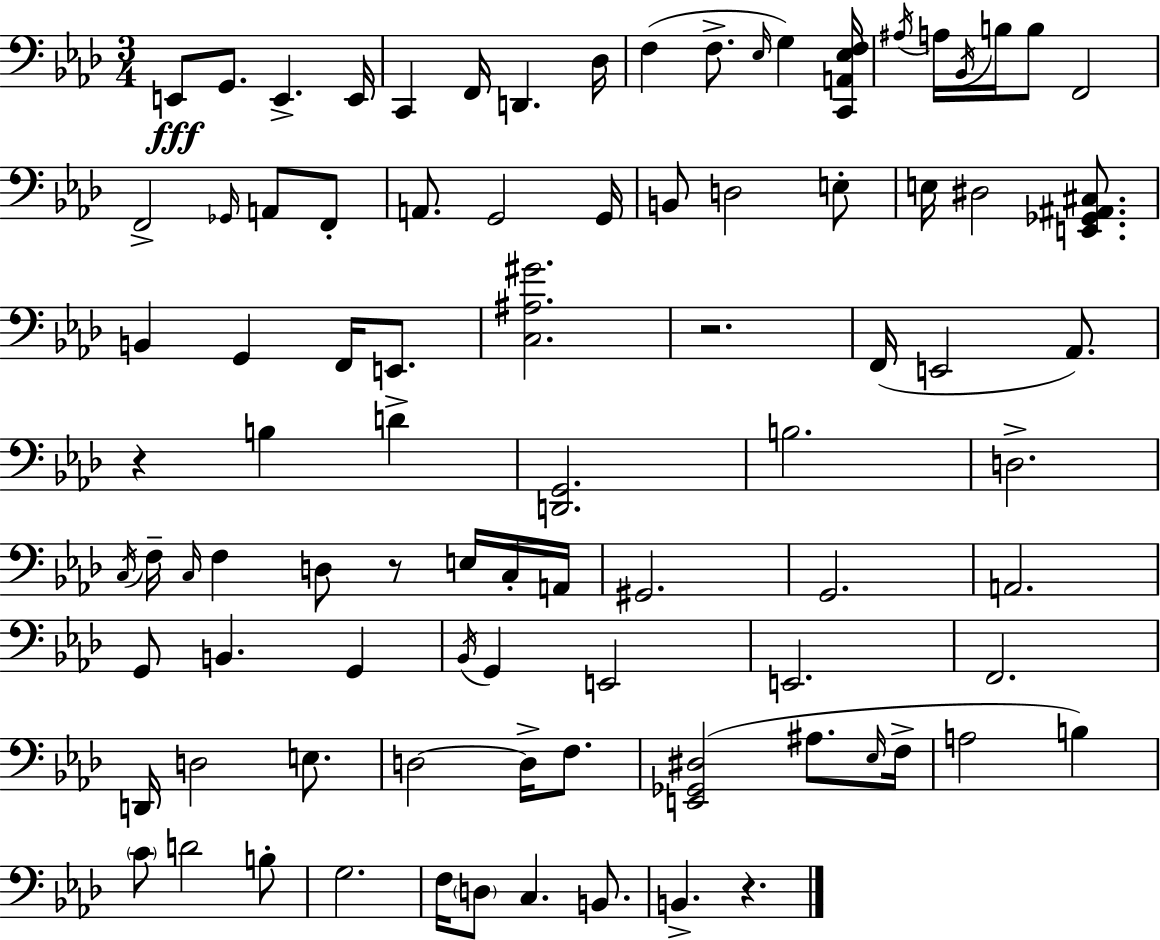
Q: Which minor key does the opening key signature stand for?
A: F minor